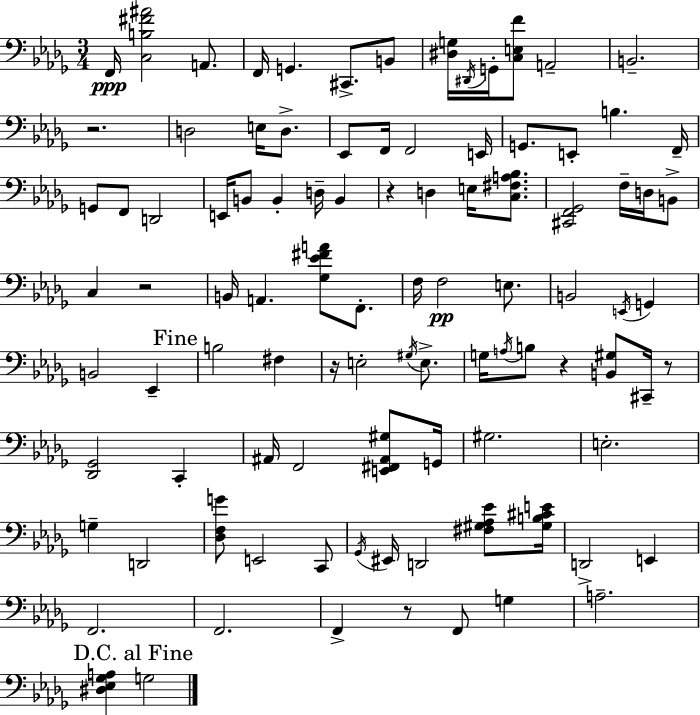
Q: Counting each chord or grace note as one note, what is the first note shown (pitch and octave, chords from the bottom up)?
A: F2